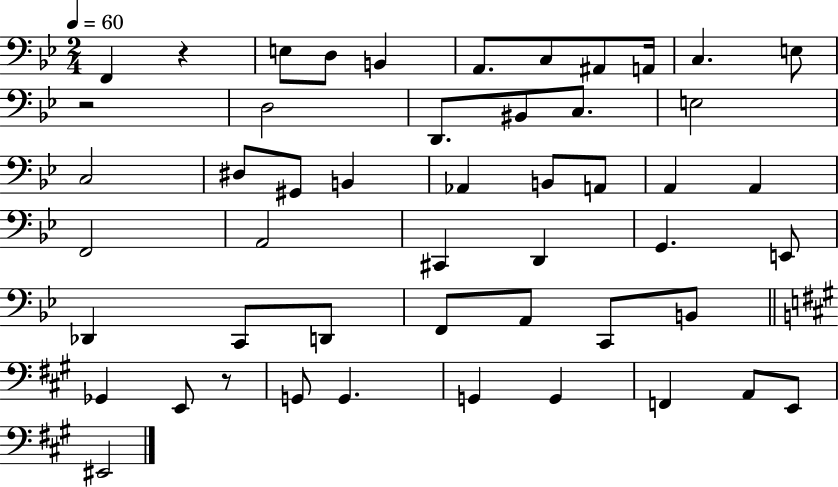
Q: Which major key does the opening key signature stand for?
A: Bb major